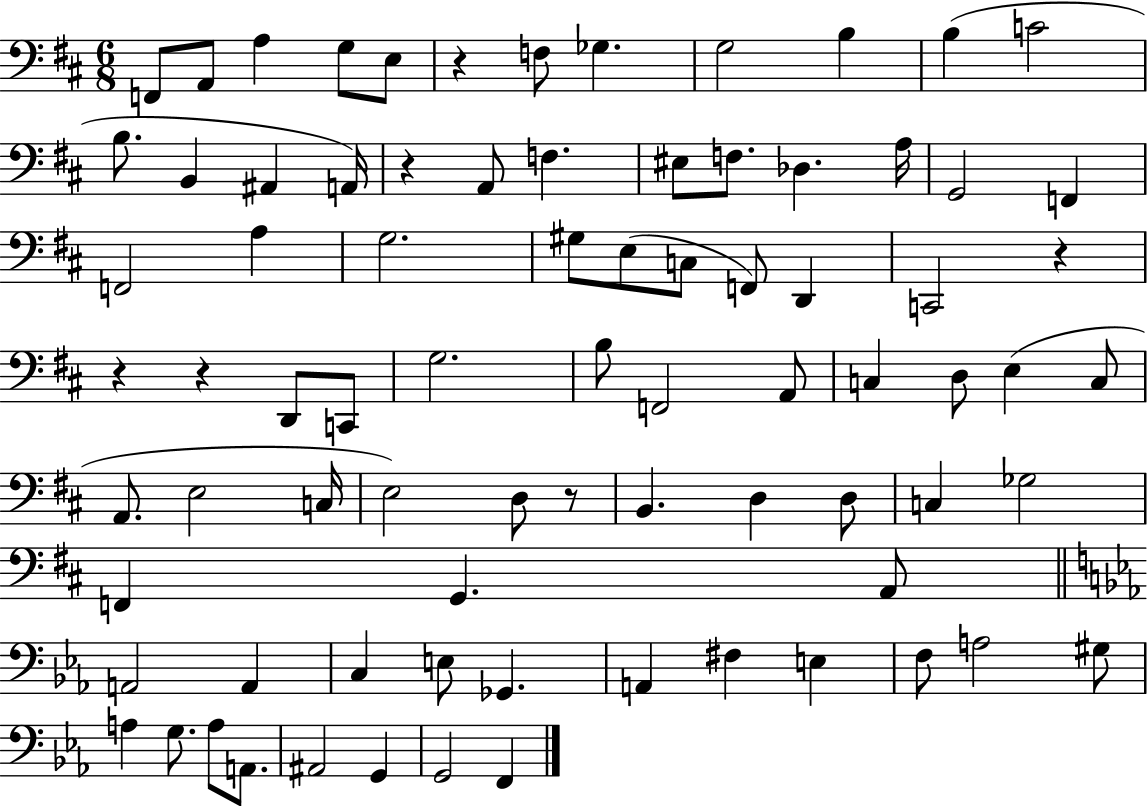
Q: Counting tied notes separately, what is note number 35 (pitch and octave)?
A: G3